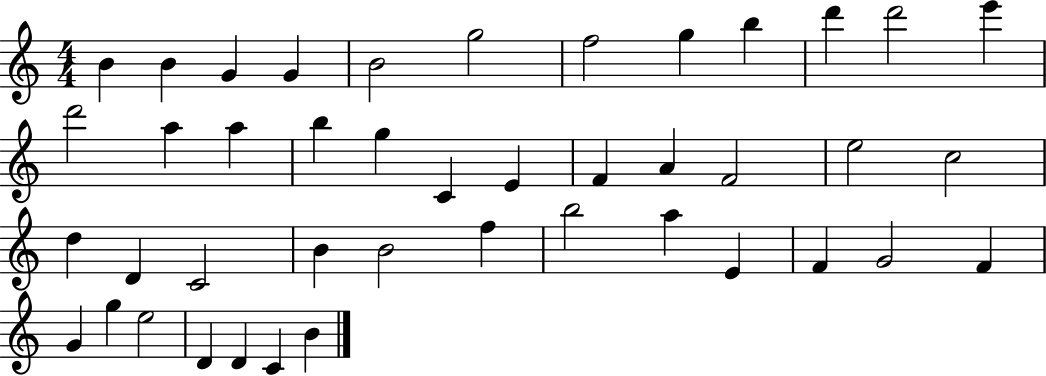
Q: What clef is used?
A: treble